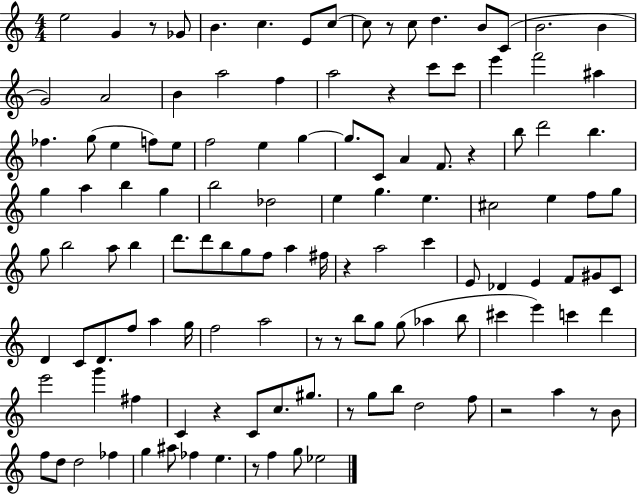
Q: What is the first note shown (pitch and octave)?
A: E5